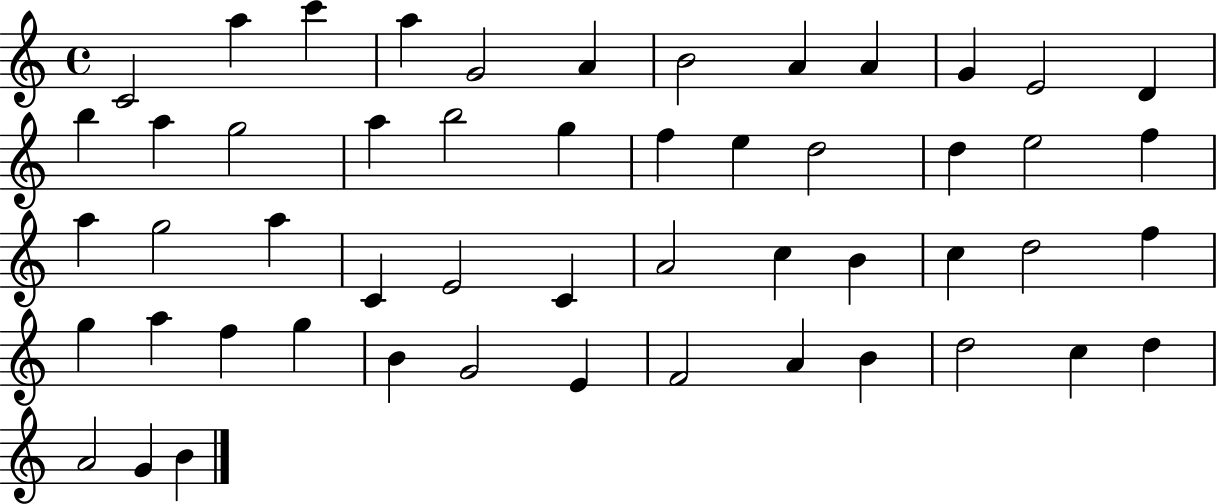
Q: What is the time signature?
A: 4/4